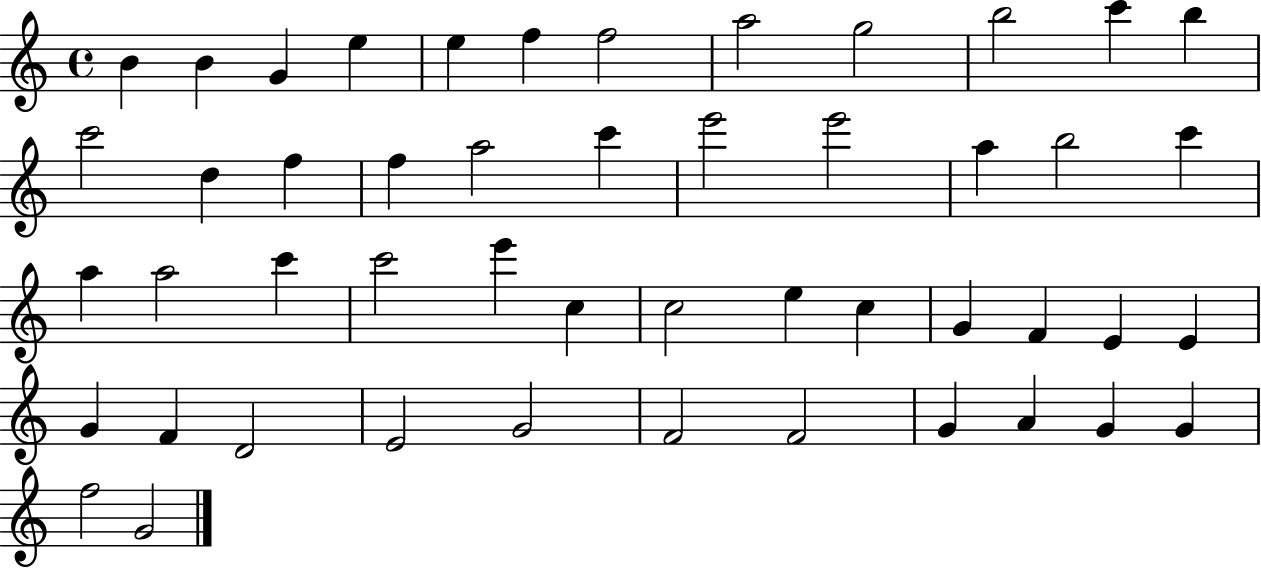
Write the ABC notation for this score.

X:1
T:
M:C
L:1/8
K:C
B2 B2 G2 e2 | e2 f2 f4 | a4 g4 | b4 c'2 b2 |
c'4 d2 f2 | f2 a4 c'2 | e'4 e'4 | a2 b4 c'2 |
a2 a4 c'2 | c'4 e'2 c2 | c4 e2 c2 | G2 F2 E2 E2 |
G2 F2 D4 | E4 G4 | F4 F4 | G2 A2 G2 G2 |
f4 G4 |]